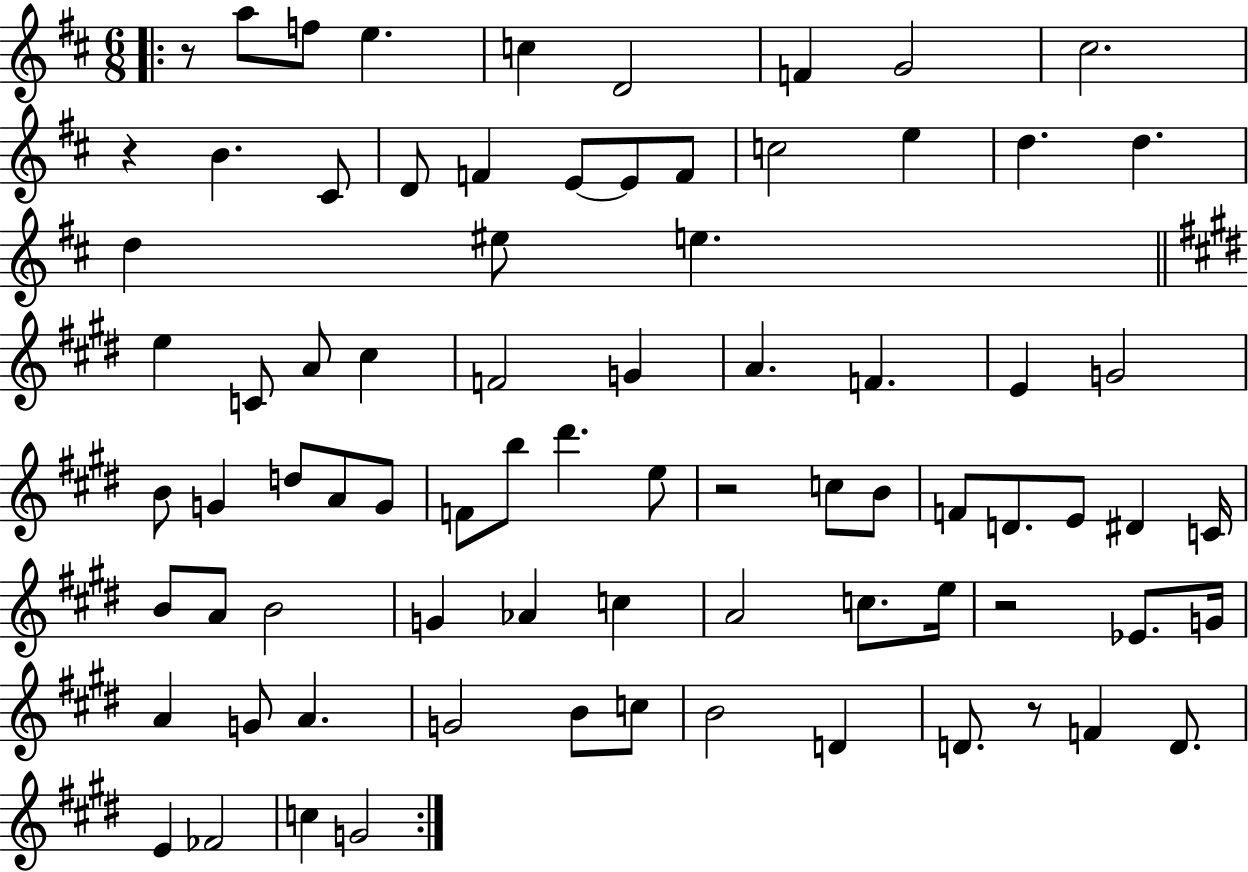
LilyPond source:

{
  \clef treble
  \numericTimeSignature
  \time 6/8
  \key d \major
  \repeat volta 2 { \bar ".|:" r8 a''8 f''8 e''4. | c''4 d'2 | f'4 g'2 | cis''2. | \break r4 b'4. cis'8 | d'8 f'4 e'8~ e'8 f'8 | c''2 e''4 | d''4. d''4. | \break d''4 eis''8 e''4. | \bar "||" \break \key e \major e''4 c'8 a'8 cis''4 | f'2 g'4 | a'4. f'4. | e'4 g'2 | \break b'8 g'4 d''8 a'8 g'8 | f'8 b''8 dis'''4. e''8 | r2 c''8 b'8 | f'8 d'8. e'8 dis'4 c'16 | \break b'8 a'8 b'2 | g'4 aes'4 c''4 | a'2 c''8. e''16 | r2 ees'8. g'16 | \break a'4 g'8 a'4. | g'2 b'8 c''8 | b'2 d'4 | d'8. r8 f'4 d'8. | \break e'4 fes'2 | c''4 g'2 | }
}